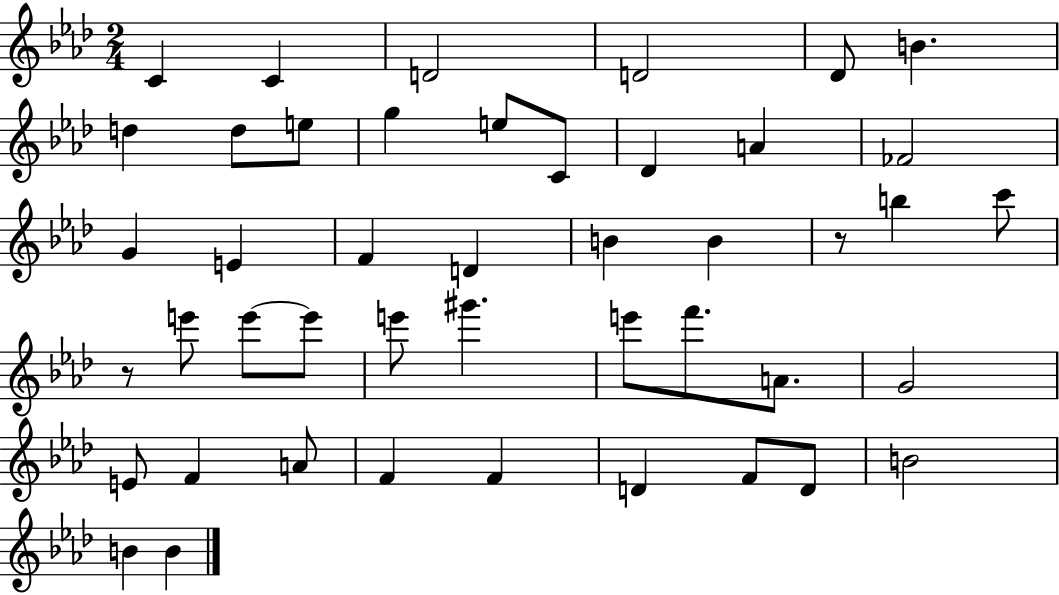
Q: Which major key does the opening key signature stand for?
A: Ab major